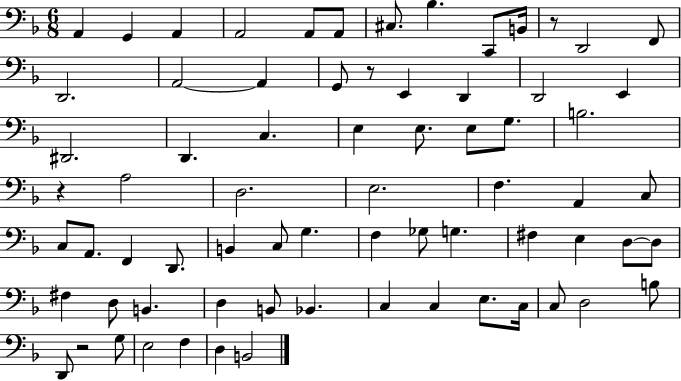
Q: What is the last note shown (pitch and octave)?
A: B2